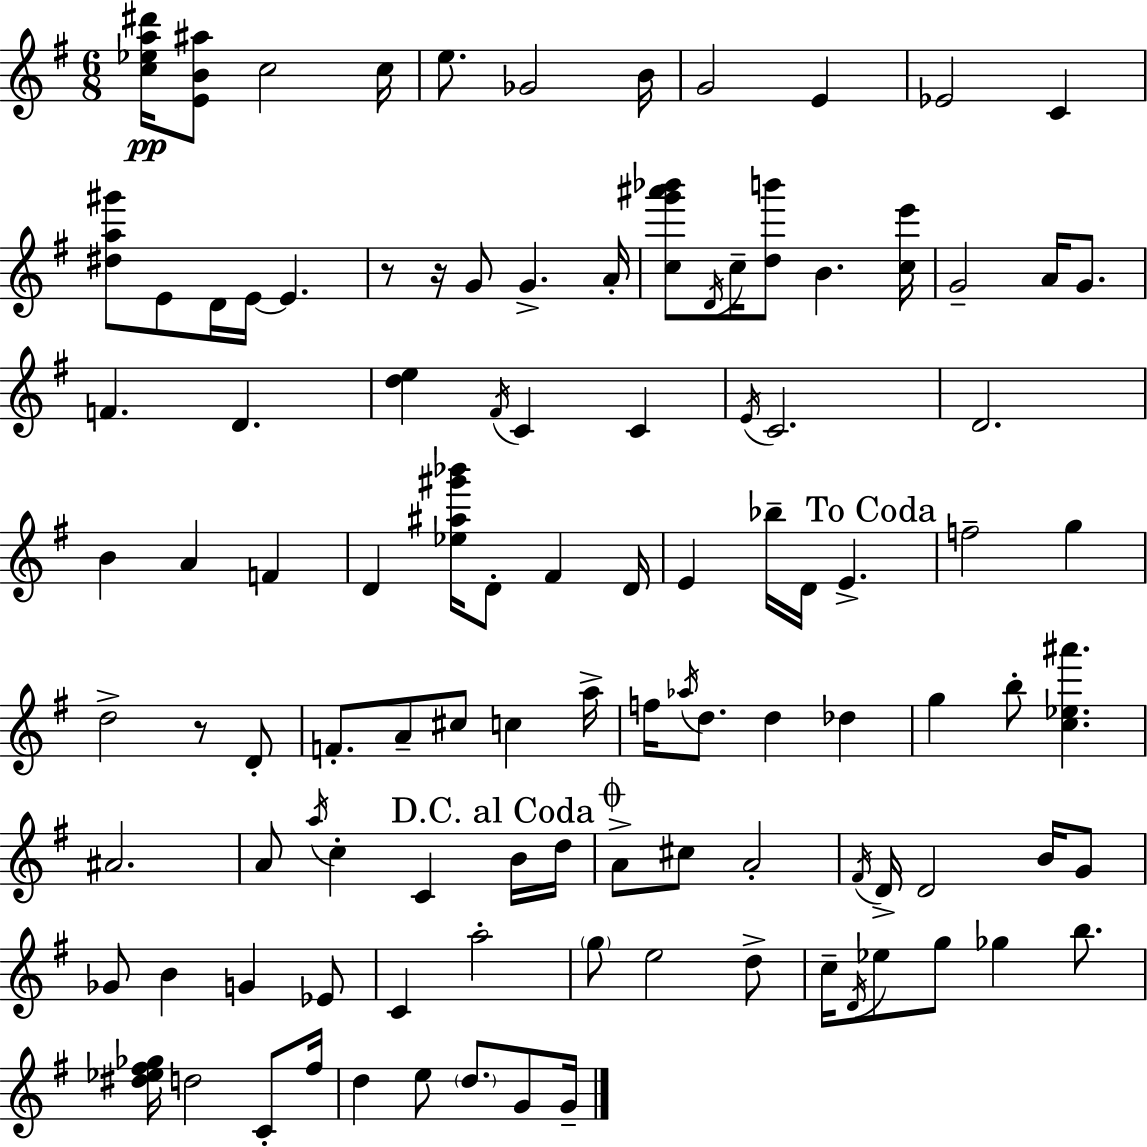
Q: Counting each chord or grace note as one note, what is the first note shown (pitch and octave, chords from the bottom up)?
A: [C5,Eb5,A5,D#6]